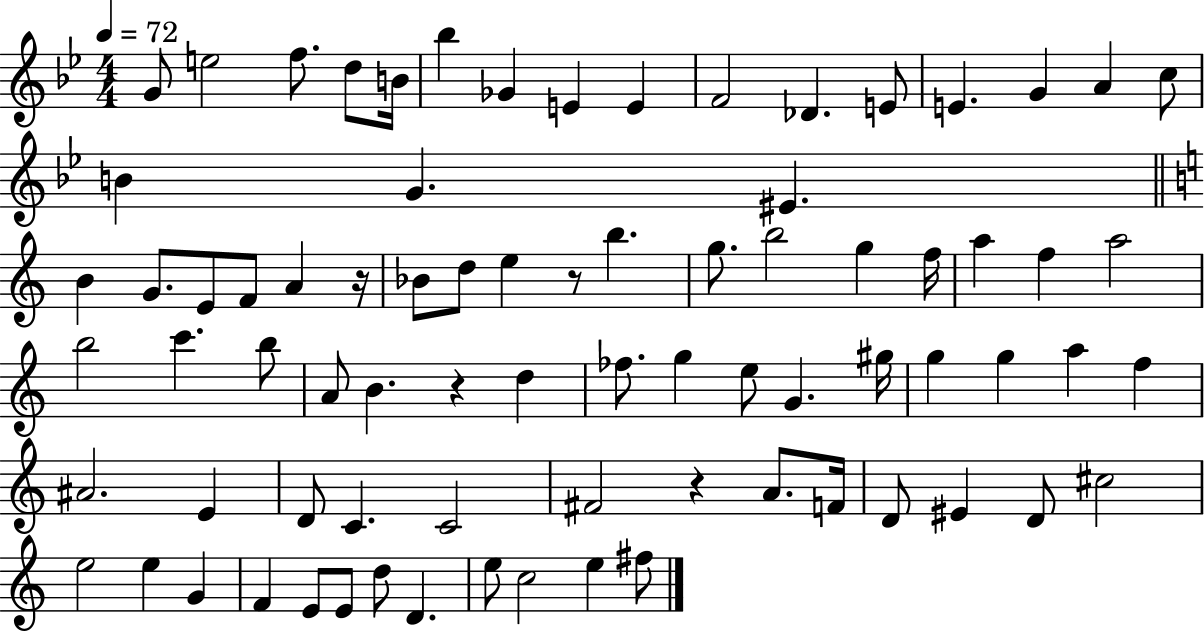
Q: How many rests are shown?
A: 4